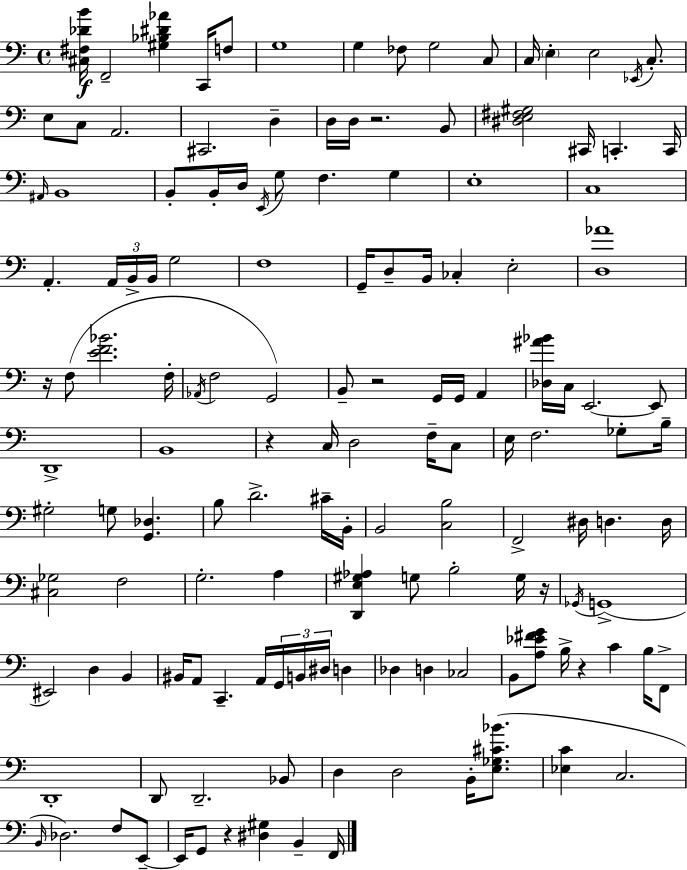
[C#3,F#3,Db4,B4]/s F2/h [G#3,Bb3,D#4,Ab4]/q C2/s F3/e G3/w G3/q Fb3/e G3/h C3/e C3/s E3/q E3/h {Eb2/s} C3/e. E3/e C3/e A2/h. C#2/h. D3/q D3/s D3/s R/h. B2/e [D#3,E3,F#3,G#3]/h C#2/s C2/q. C2/s {A#2/s} B2/w B2/e B2/s D3/s {E2/s} G3/e F3/q. G3/q E3/w C3/w A2/q. 3(A2/s B2/s B2/s) G3/h F3/w G2/s D3/e B2/s Cb3/q E3/h [D3,Ab4]/w R/s F3/e [E4,F4,Bb4]/h. F3/s {Ab2/s} F3/h G2/h B2/e R/h G2/s G2/s A2/q [Db3,A#4,Bb4]/s C3/s E2/h. E2/e D2/w B2/w R/q C3/s D3/h F3/s C3/e E3/s F3/h. Gb3/e B3/s G#3/h G3/e [G2,Db3]/q. B3/e D4/h. C#4/s B2/s B2/h [C3,B3]/h F2/h D#3/s D3/q. D3/s [C#3,Gb3]/h F3/h G3/h. A3/q [D2,E3,G#3,Ab3]/q G3/e B3/h G3/s R/s {Gb2/s} G2/w E#2/h D3/q B2/q B#2/s A2/e C2/q. A2/s 3(G2/s B2/s D#3/s) D3/q Db3/q D3/q Cb3/h B2/e [A3,Eb4,F#4,G4]/e B3/s R/q C4/q B3/s F2/e D2/w D2/e D2/h. Bb2/e D3/q D3/h B2/s [E3,Gb3,C#4,Bb4]/e. [Eb3,C4]/q C3/h. {B2/s} Db3/h. F3/e E2/e E2/s G2/e R/q [D#3,G#3]/q B2/q F2/s